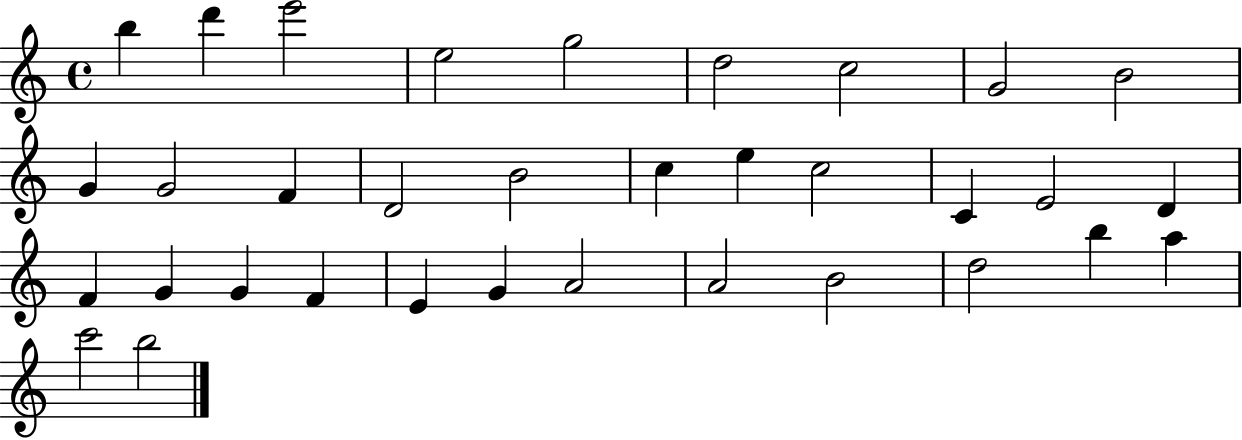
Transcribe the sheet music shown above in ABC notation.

X:1
T:
M:C
L:1/8
K:C
b2 d'2 e'4 | e4 g4 | d4 c4 | G4 B4 |
G2 G4 F2 | D4 B4 | c2 e2 c4 | C2 E4 D2 |
F2 G2 G2 F2 | E2 G2 A4 | A4 B4 | d4 b2 a2 |
c'4 b4 |]